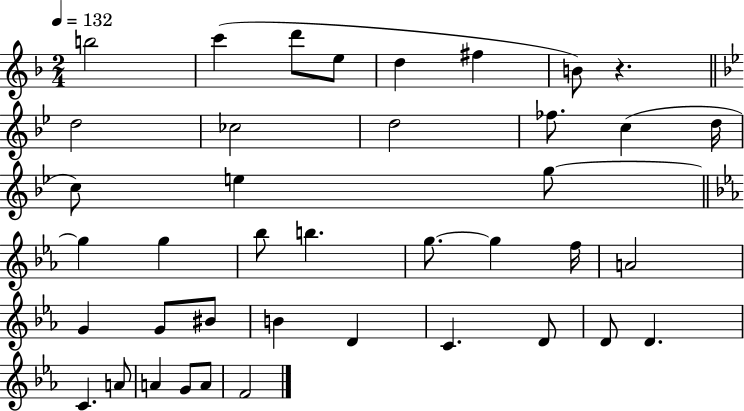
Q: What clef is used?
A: treble